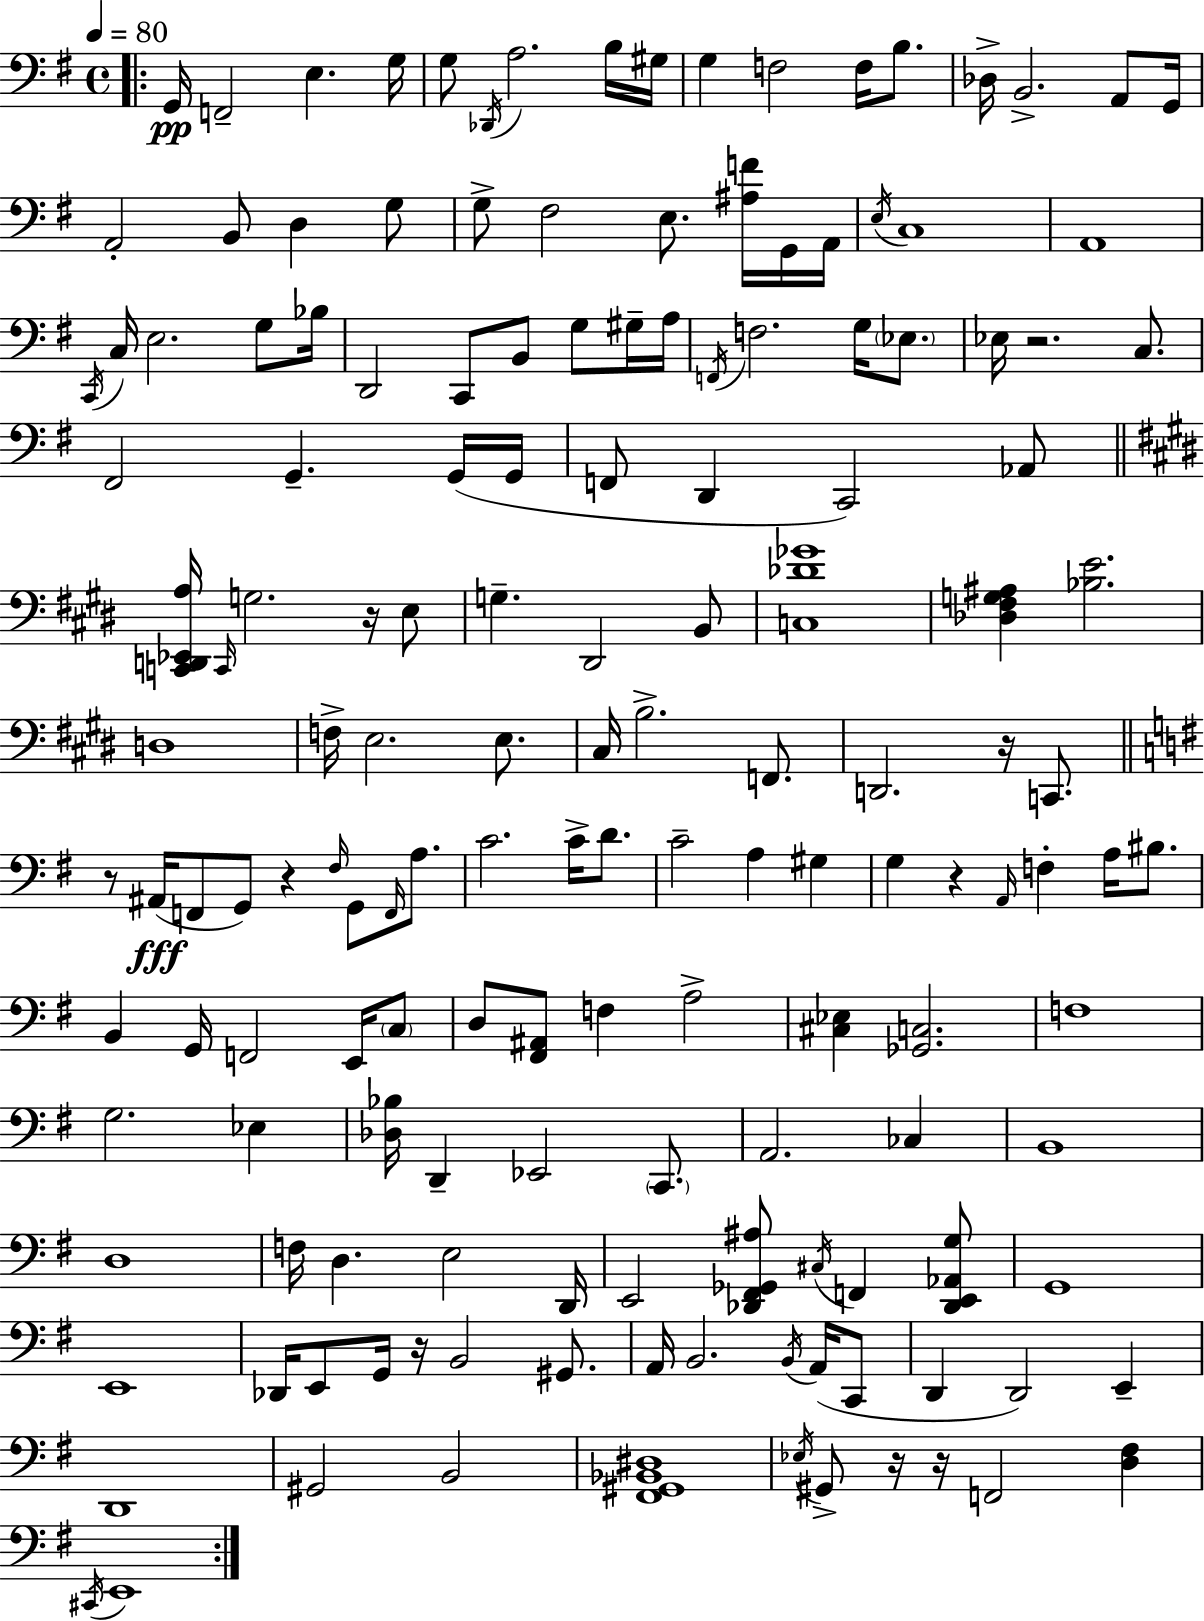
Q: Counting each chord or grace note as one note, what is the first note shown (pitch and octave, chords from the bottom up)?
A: G2